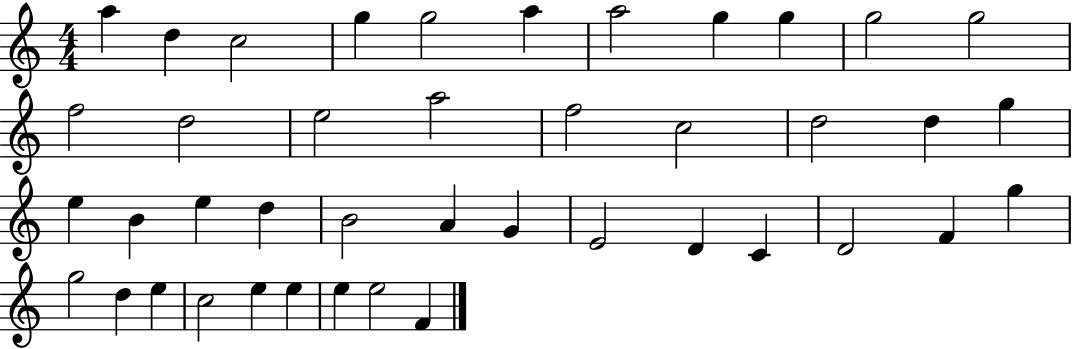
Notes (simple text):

A5/q D5/q C5/h G5/q G5/h A5/q A5/h G5/q G5/q G5/h G5/h F5/h D5/h E5/h A5/h F5/h C5/h D5/h D5/q G5/q E5/q B4/q E5/q D5/q B4/h A4/q G4/q E4/h D4/q C4/q D4/h F4/q G5/q G5/h D5/q E5/q C5/h E5/q E5/q E5/q E5/h F4/q